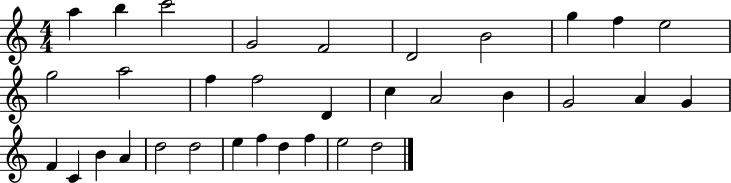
A5/q B5/q C6/h G4/h F4/h D4/h B4/h G5/q F5/q E5/h G5/h A5/h F5/q F5/h D4/q C5/q A4/h B4/q G4/h A4/q G4/q F4/q C4/q B4/q A4/q D5/h D5/h E5/q F5/q D5/q F5/q E5/h D5/h